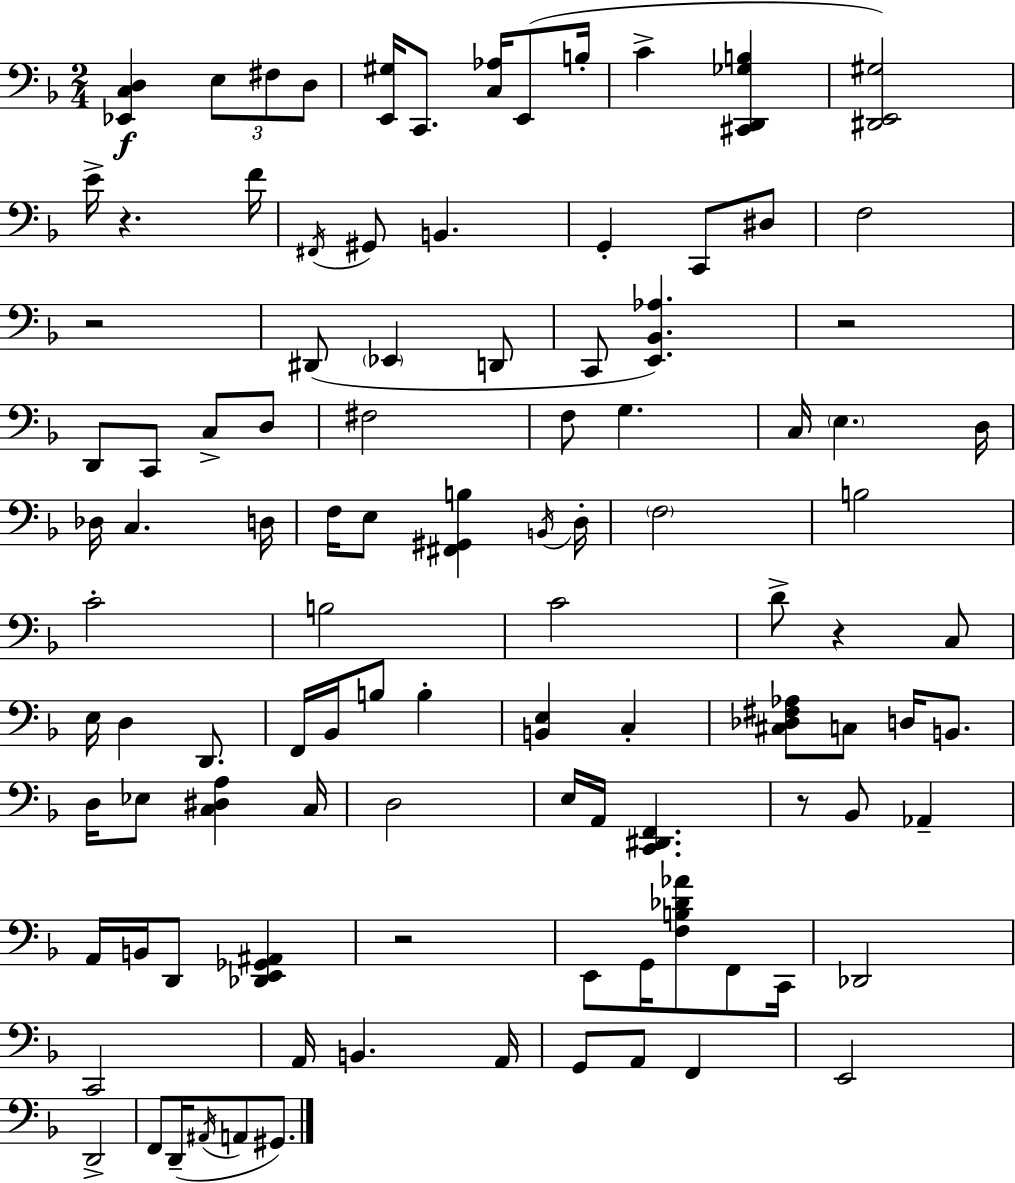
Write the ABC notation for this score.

X:1
T:
M:2/4
L:1/8
K:F clef=bass
!f![_E,,C,D,]2 (3=E, ^F, D, | [E,,^G,]/2 C,,3/2 [C,_A,]/2 (E,, .=B,/2 | !accent!C2 [^C,,D,,_G,=B,]2 | [^D,,E,,^G,]4) |
!accent!E/2 z3 F/2 | {/^F,,/2} ^G,, =B,,3 | .G,,2 C,, ^D, | F,4 |
z4 | (^D,, _E,,2 =D,, | C,, [E,,B,,_A,]3) | z4 |
D,, C,, !accent!C, D, | ^F,4 | F, G,3 | C,/2 E,3 D,/2 |
_D,/2 C,3 =D,/2 | F,/2 E, [^F,,^G,,=B,]2 {/=B,,/2} .D,/2 | F,4 | =B,4 |
.C4 | =B,4 | C4 | !accent!D z2 C, |
E,/2 D,2 D,,3/2 | F,,/2 B,,/2 =B, .=B,2 | [=B,,E,]2 .C,2 | [^C,_D,^F,_A,] =C, =D,/2 =B,,3/2 |
D,/2 _E, [C,^D,A,]2 C,/2 | D,4 | E,/2 A,,/2 [C,,^D,,F,,]3 | z B,, !tenuto!_A,,2 |
A,,/2 =B,,/2 D,, [_D,,E,,_G,,^A,,]2 | z4 | E,, G,,/2 [F,=B,_D_A] F,, C,,/2 | _D,,4 |
C,,4 | A,,/2 =B,,3 A,,/2 | G,, A,, F,,2 | E,,4 |
!accent!D,,4 | F,, (!tenuto!D,,/2 {/^A,,/2} =A,, ^G,,3/2) |]